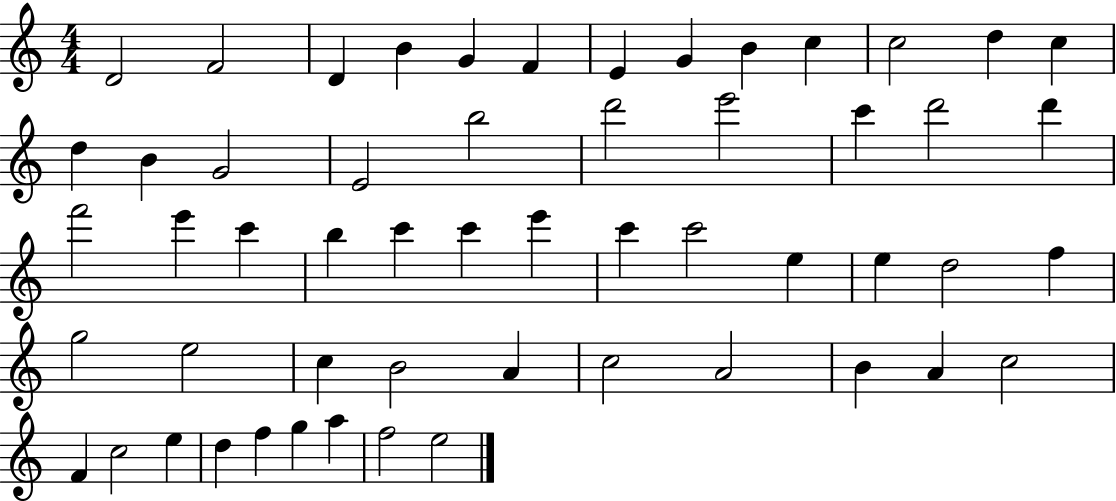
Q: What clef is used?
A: treble